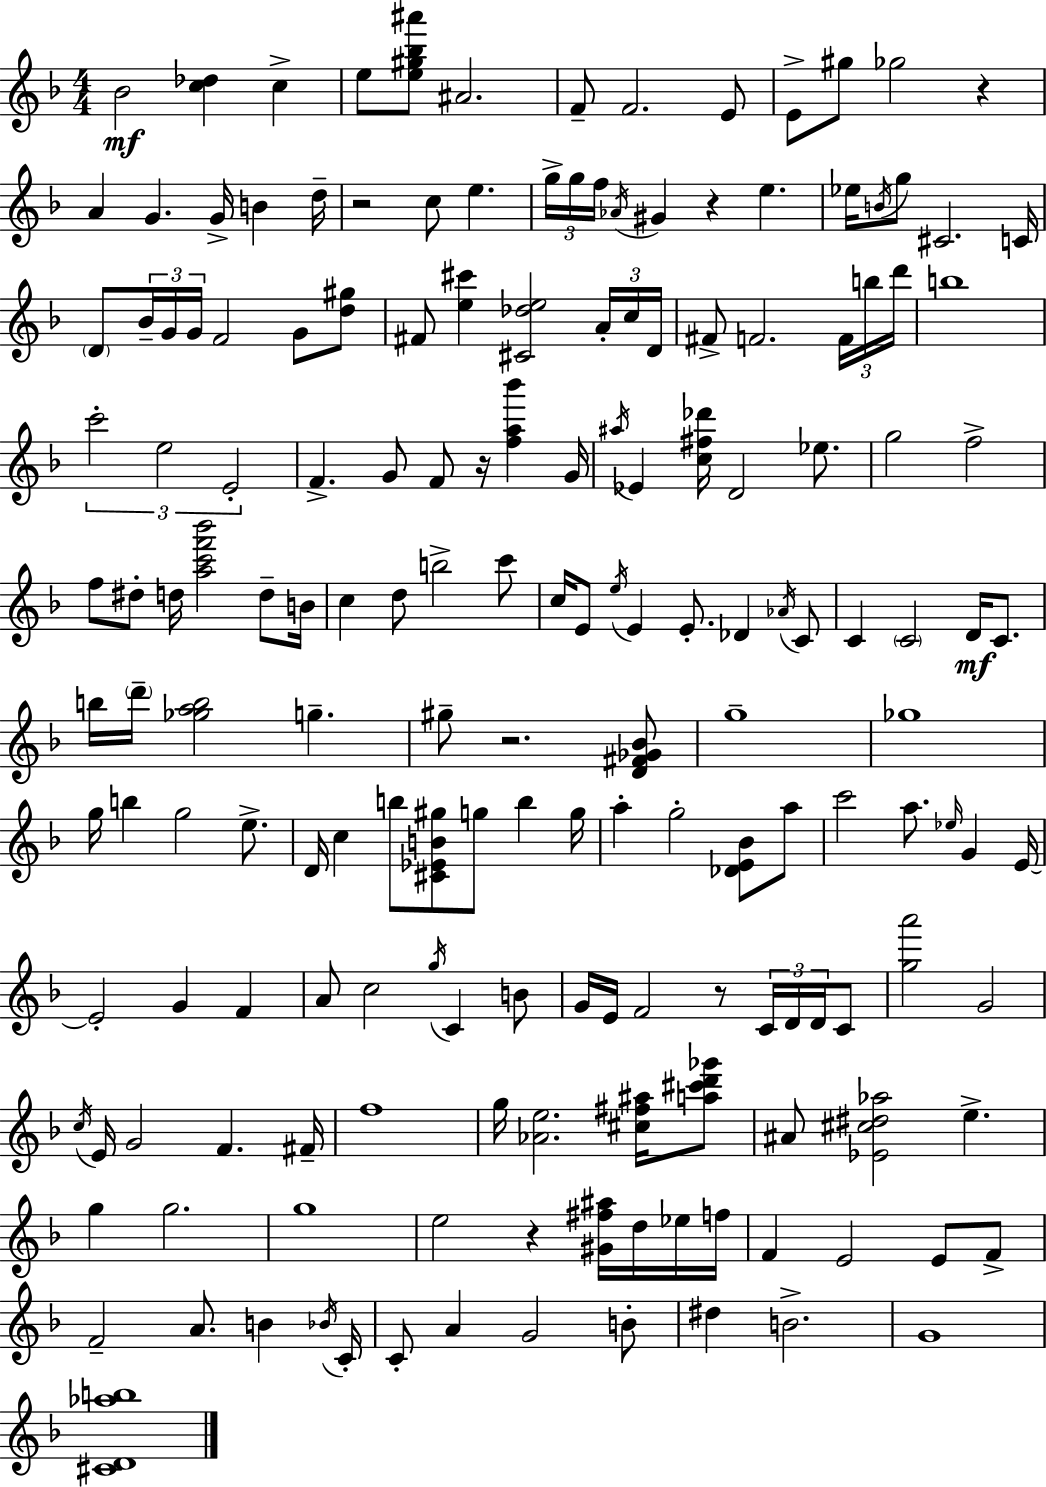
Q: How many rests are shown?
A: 7